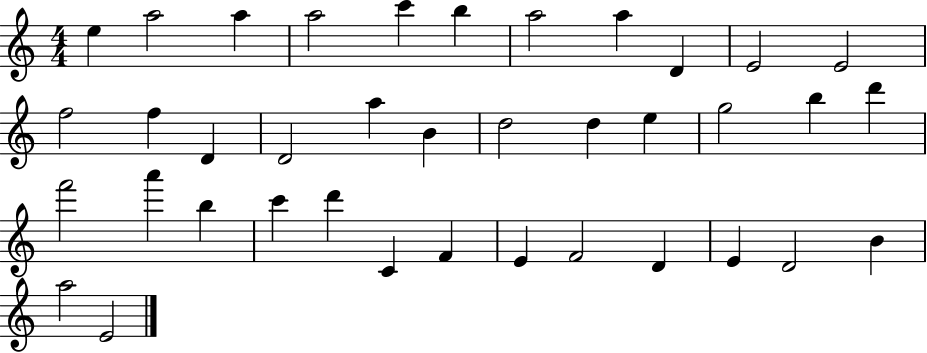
E5/q A5/h A5/q A5/h C6/q B5/q A5/h A5/q D4/q E4/h E4/h F5/h F5/q D4/q D4/h A5/q B4/q D5/h D5/q E5/q G5/h B5/q D6/q F6/h A6/q B5/q C6/q D6/q C4/q F4/q E4/q F4/h D4/q E4/q D4/h B4/q A5/h E4/h